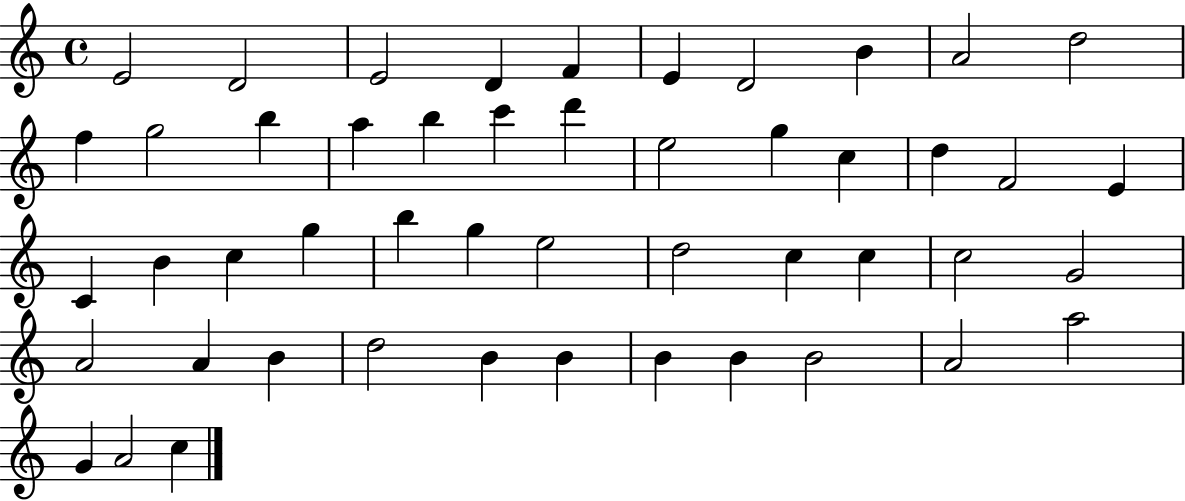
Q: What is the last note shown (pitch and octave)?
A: C5